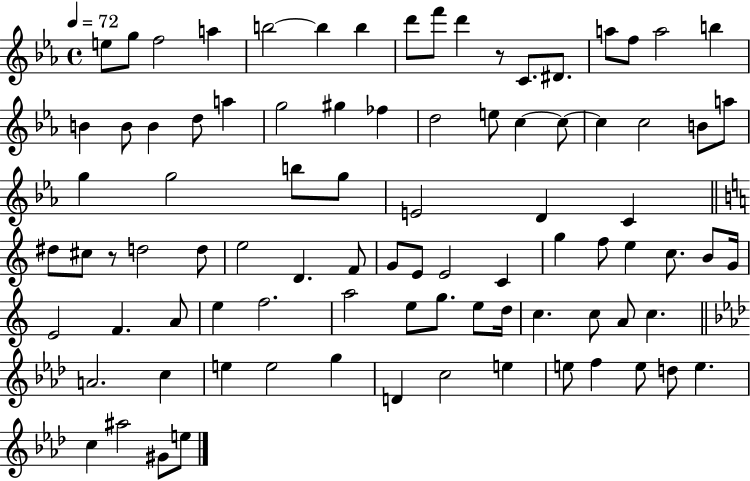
E5/e G5/e F5/h A5/q B5/h B5/q B5/q D6/e F6/e D6/q R/e C4/e. D#4/e. A5/e F5/e A5/h B5/q B4/q B4/e B4/q D5/e A5/q G5/h G#5/q Fb5/q D5/h E5/e C5/q C5/e C5/q C5/h B4/e A5/e G5/q G5/h B5/e G5/e E4/h D4/q C4/q D#5/e C#5/e R/e D5/h D5/e E5/h D4/q. F4/e G4/e E4/e E4/h C4/q G5/q F5/e E5/q C5/e. B4/e G4/s E4/h F4/q. A4/e E5/q F5/h. A5/h E5/e G5/e. E5/e D5/s C5/q. C5/e A4/e C5/q. A4/h. C5/q E5/q E5/h G5/q D4/q C5/h E5/q E5/e F5/q E5/e D5/e E5/q. C5/q A#5/h G#4/e E5/e